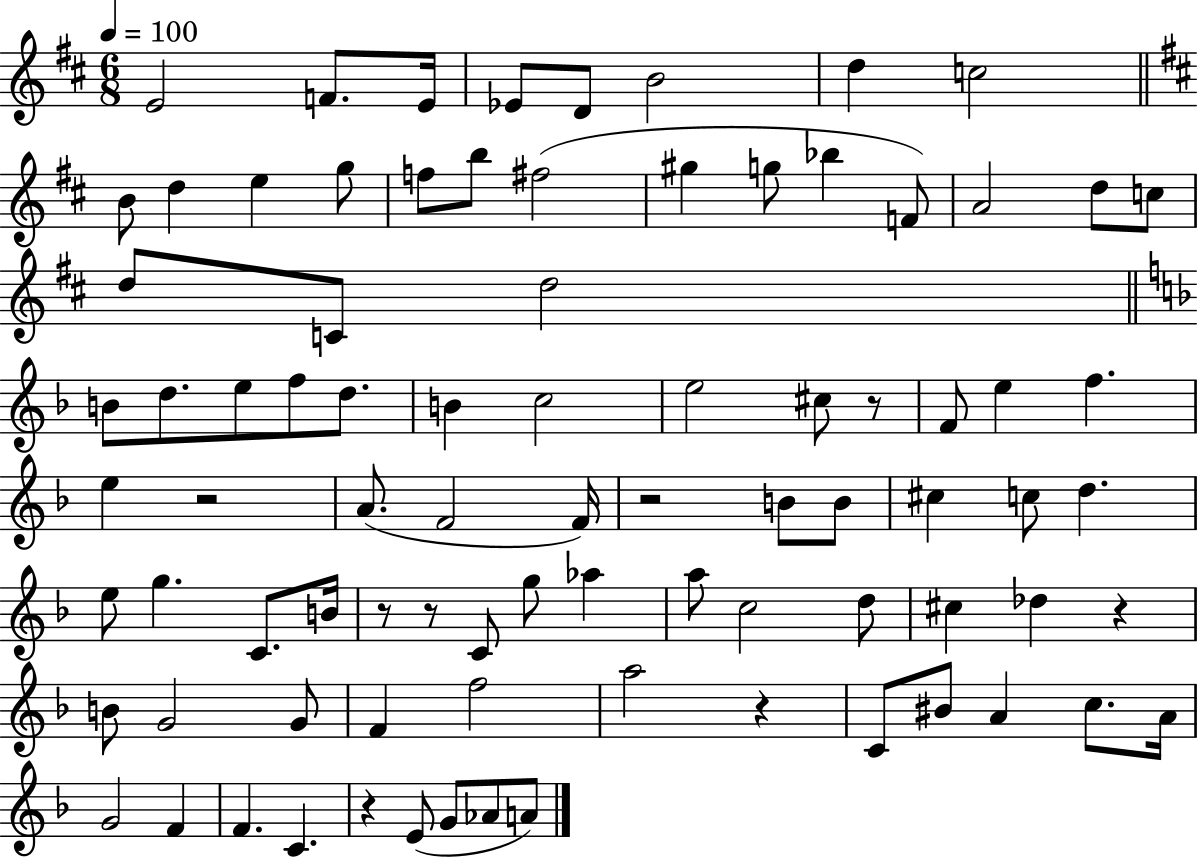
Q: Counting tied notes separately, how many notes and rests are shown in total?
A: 85